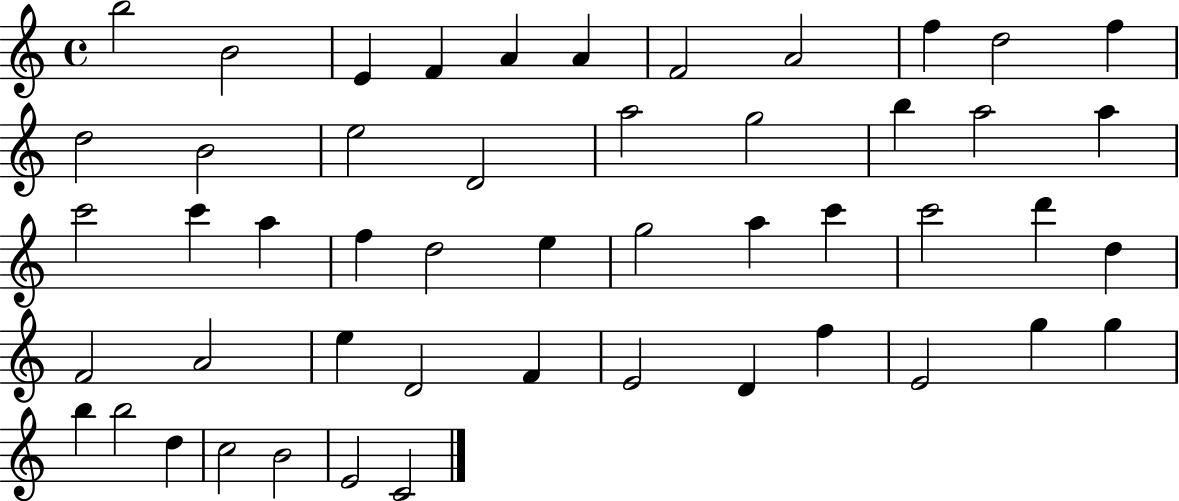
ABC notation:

X:1
T:
M:C
L:1/8
K:C
b4 B4 | E2 F2 A2 A2 | F4 A4 | f2 d4 f2 |
d4 B4 | e4 D4 | a4 g4 | b2 a4 a2 |
c'4 c'2 a2 | f2 d4 e2 | g4 a2 c'2 | c'4 d'2 d2 |
F4 A4 | e2 D4 F2 | E4 D2 f2 | E4 g2 g2 |
b2 b4 d2 | c4 B4 | E4 C4 |]